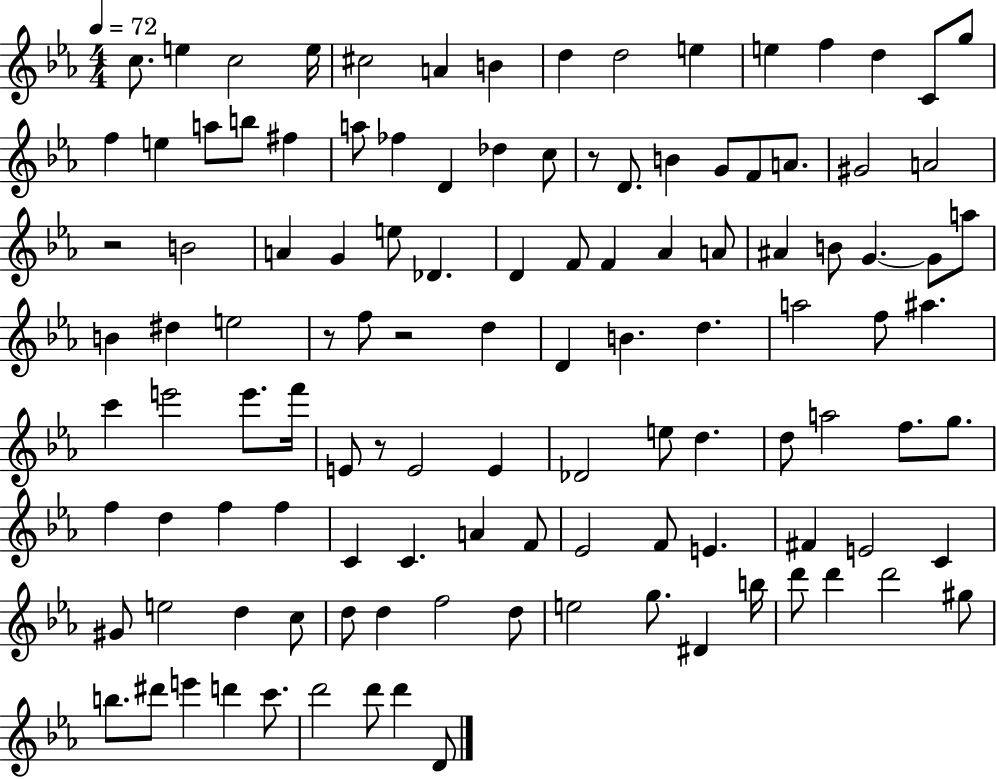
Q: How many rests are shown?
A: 5